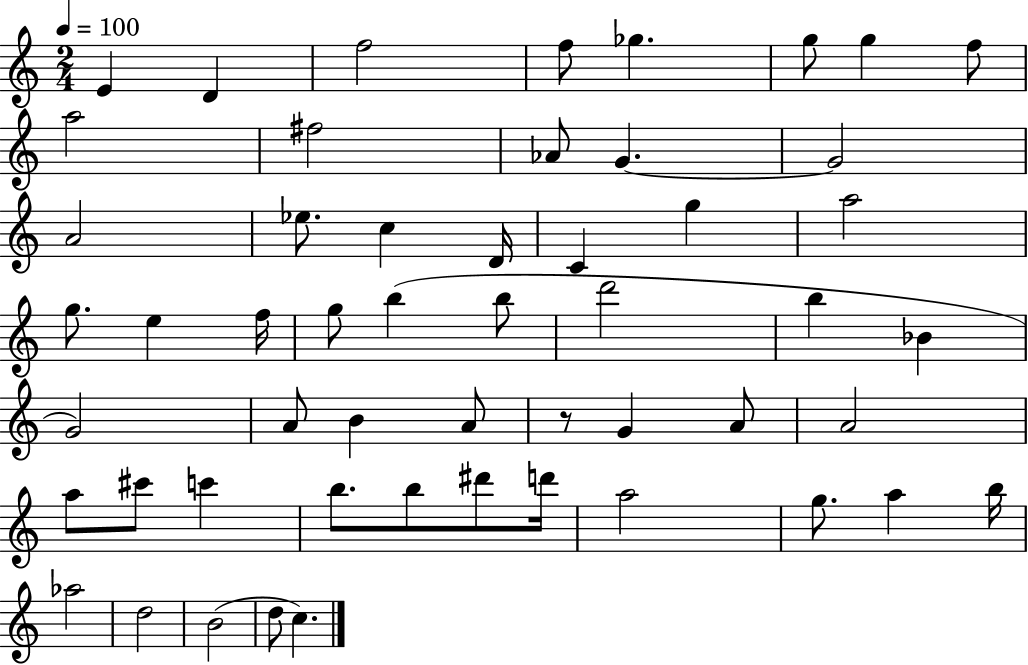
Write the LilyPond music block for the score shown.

{
  \clef treble
  \numericTimeSignature
  \time 2/4
  \key c \major
  \tempo 4 = 100
  e'4 d'4 | f''2 | f''8 ges''4. | g''8 g''4 f''8 | \break a''2 | fis''2 | aes'8 g'4.~ | g'2 | \break a'2 | ees''8. c''4 d'16 | c'4 g''4 | a''2 | \break g''8. e''4 f''16 | g''8 b''4( b''8 | d'''2 | b''4 bes'4 | \break g'2) | a'8 b'4 a'8 | r8 g'4 a'8 | a'2 | \break a''8 cis'''8 c'''4 | b''8. b''8 dis'''8 d'''16 | a''2 | g''8. a''4 b''16 | \break aes''2 | d''2 | b'2( | d''8 c''4.) | \break \bar "|."
}